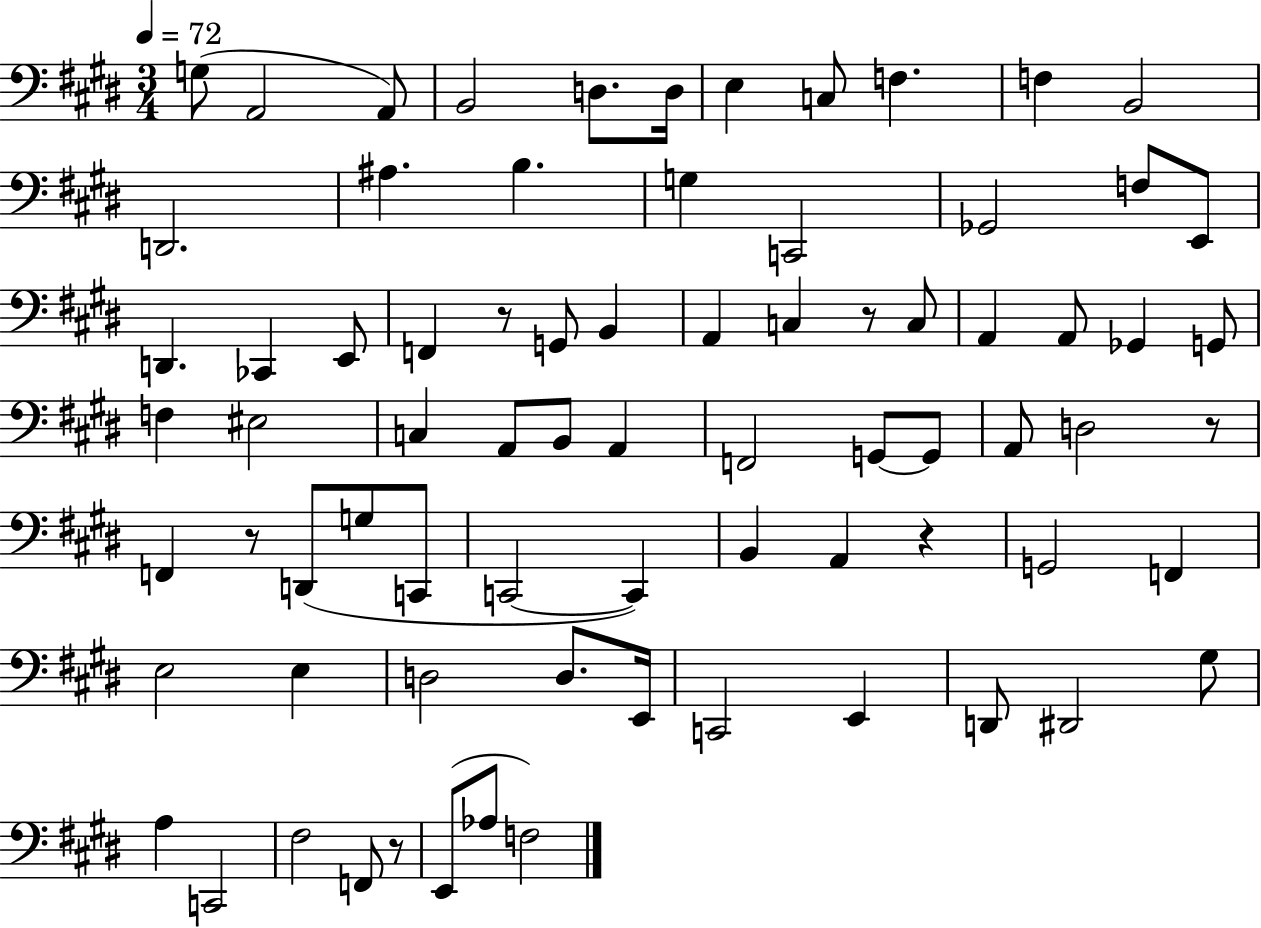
{
  \clef bass
  \numericTimeSignature
  \time 3/4
  \key e \major
  \tempo 4 = 72
  g8( a,2 a,8) | b,2 d8. d16 | e4 c8 f4. | f4 b,2 | \break d,2. | ais4. b4. | g4 c,2 | ges,2 f8 e,8 | \break d,4. ces,4 e,8 | f,4 r8 g,8 b,4 | a,4 c4 r8 c8 | a,4 a,8 ges,4 g,8 | \break f4 eis2 | c4 a,8 b,8 a,4 | f,2 g,8~ g,8 | a,8 d2 r8 | \break f,4 r8 d,8( g8 c,8 | c,2~ c,4) | b,4 a,4 r4 | g,2 f,4 | \break e2 e4 | d2 d8. e,16 | c,2 e,4 | d,8 dis,2 gis8 | \break a4 c,2 | fis2 f,8 r8 | e,8( aes8 f2) | \bar "|."
}